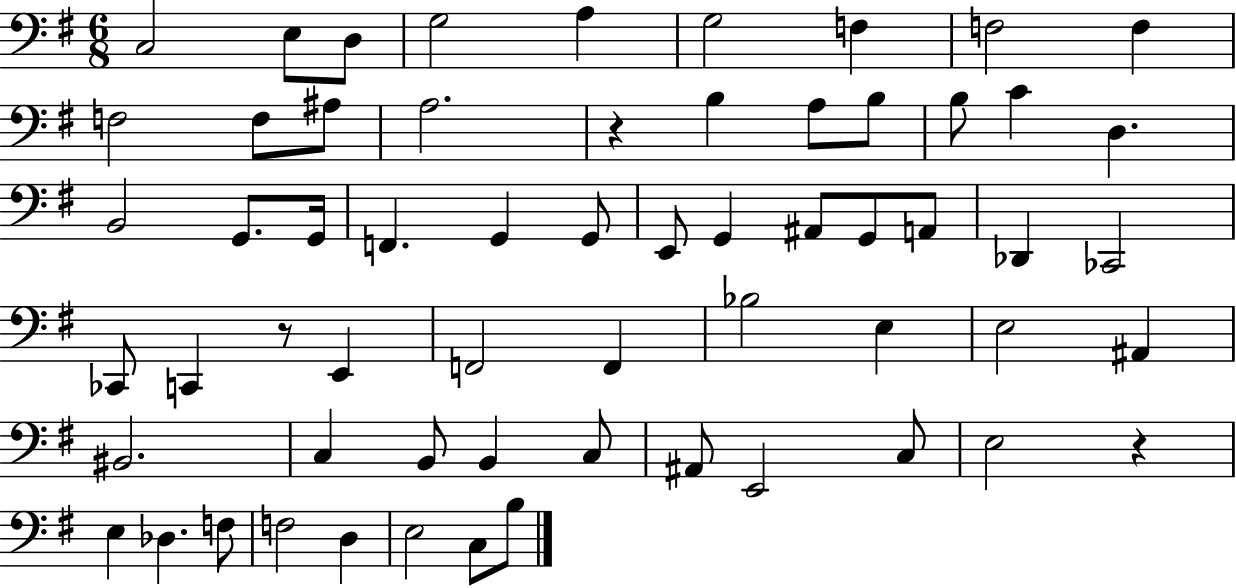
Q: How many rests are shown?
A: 3